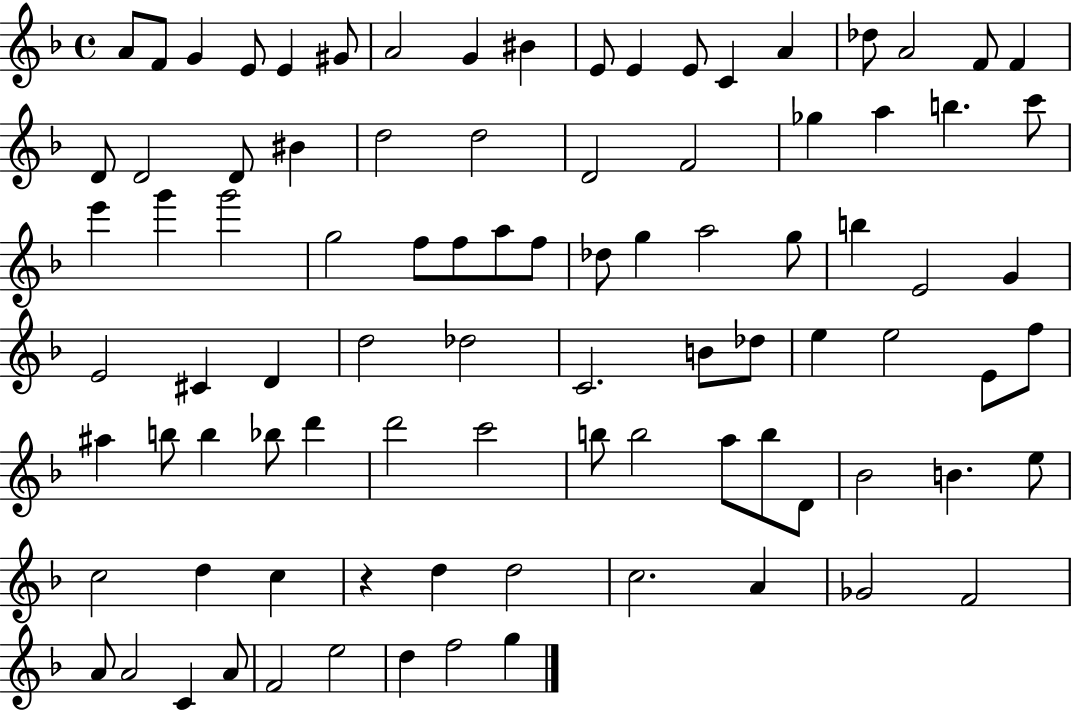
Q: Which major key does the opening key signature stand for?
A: F major